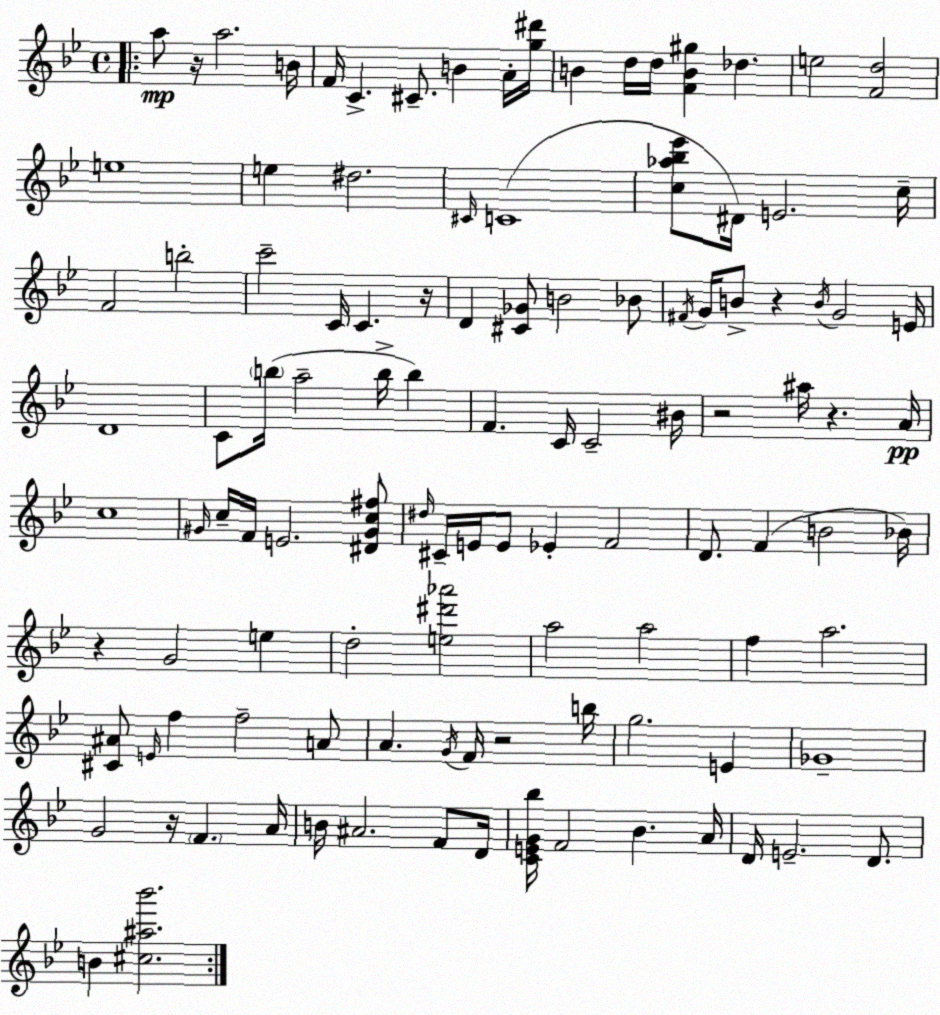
X:1
T:
M:C
L:1/8
K:Bb
|: !mp!a z/2 a6 =B/2 | F/2 !accent!C3 !tenuto!^C3/2 =B2 .A/2 [g^d']/2 | =B2 d/2 d/2 [F=B^g]2 _d3 | =e4 [Fd]4 |
=e8 | =e2 ^d6 | {^C/2} (=C8 | [c_abe'] ^D/2) =E6 !tenuto!c/2 |
F4 .=b4 | !tenuto!c'4 C/2 C3 z/2 | D2 [^C_G] =B4 _B | {/^F/2} G/2 !accent!=B z2 {/=B/2} G4 =E/2 |
D8 | C (=b/2 !tenuto!a4 !accent!=b/2 =b2) | F3 C/2 !tenuto!C4 ^B/2 | z4 ^a/2 z3 !pp!=A/2 |
c8 | {^G/2} !tenuto!c/2 F/2 =E6 [^D^Gc^f] | {^d/2} !tenuto!^C/2 =E/2 =E ._E2 F4 | D3/2 (F2 =B4 _B/2) |
z2 G4 =e2 | .d4 [=e^d'_a']4 | a4 a4 | f2 a6 |
[^C^A] {=E/2} f2 !tenuto!f4 =A | A3 {/G/2} F/2 z4 =b/2 | g6 =E2 | !tenuto!_G8 |
G4 z/2 F3 A/2 | =B/2 ^A6 F D/2 | [C=EGb]/2 F4 B3 A/2 | D/2 !tenuto!=E6 D3/2 |
=B2 [^c^a_b']6 :|